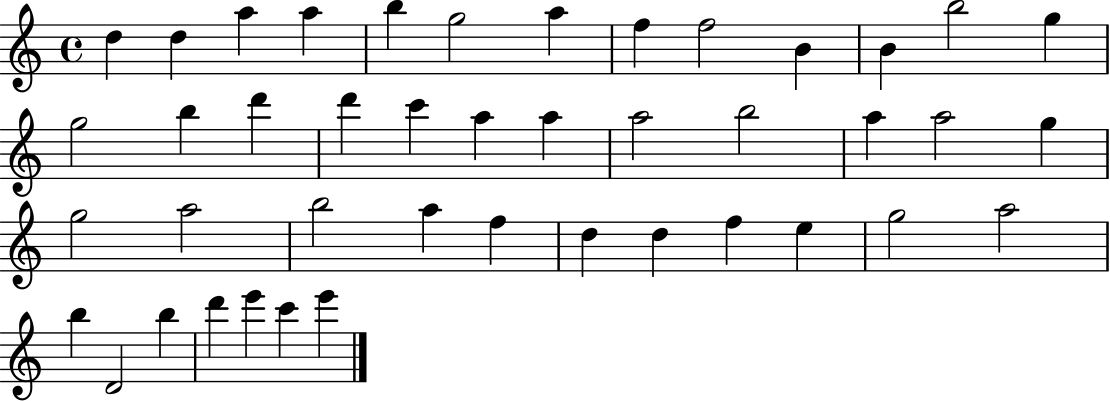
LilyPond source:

{
  \clef treble
  \time 4/4
  \defaultTimeSignature
  \key c \major
  d''4 d''4 a''4 a''4 | b''4 g''2 a''4 | f''4 f''2 b'4 | b'4 b''2 g''4 | \break g''2 b''4 d'''4 | d'''4 c'''4 a''4 a''4 | a''2 b''2 | a''4 a''2 g''4 | \break g''2 a''2 | b''2 a''4 f''4 | d''4 d''4 f''4 e''4 | g''2 a''2 | \break b''4 d'2 b''4 | d'''4 e'''4 c'''4 e'''4 | \bar "|."
}